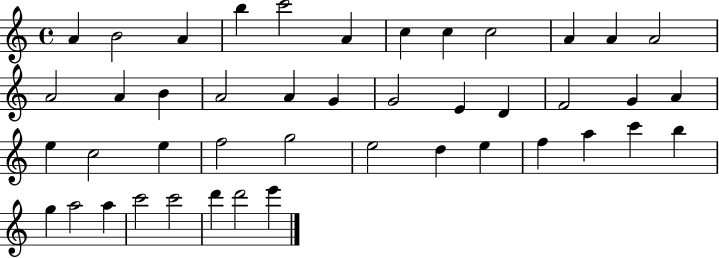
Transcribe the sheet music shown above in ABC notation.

X:1
T:
M:C
L:1/8
K:C
A2 B4 A2 | b2 c'4 A2 | c2 c2 c4 | A2 A2 A4 |
A4 A2 B2 | A4 A2 G2 | G4 E2 D2 | F4 G2 A2 |
e2 c4 e2 | f4 g4 | e4 d2 e2 | f2 a2 c'2 b2 |
g2 a4 a2 | c'4 c'4 | d'2 d'4 e'2 |]